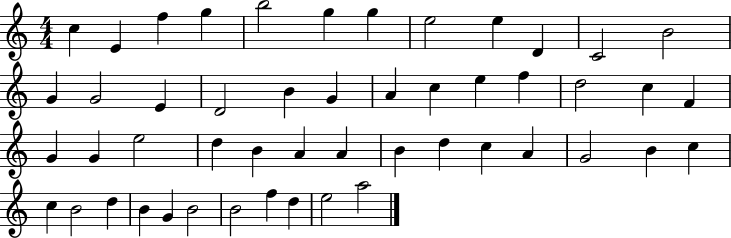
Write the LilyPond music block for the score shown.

{
  \clef treble
  \numericTimeSignature
  \time 4/4
  \key c \major
  c''4 e'4 f''4 g''4 | b''2 g''4 g''4 | e''2 e''4 d'4 | c'2 b'2 | \break g'4 g'2 e'4 | d'2 b'4 g'4 | a'4 c''4 e''4 f''4 | d''2 c''4 f'4 | \break g'4 g'4 e''2 | d''4 b'4 a'4 a'4 | b'4 d''4 c''4 a'4 | g'2 b'4 c''4 | \break c''4 b'2 d''4 | b'4 g'4 b'2 | b'2 f''4 d''4 | e''2 a''2 | \break \bar "|."
}